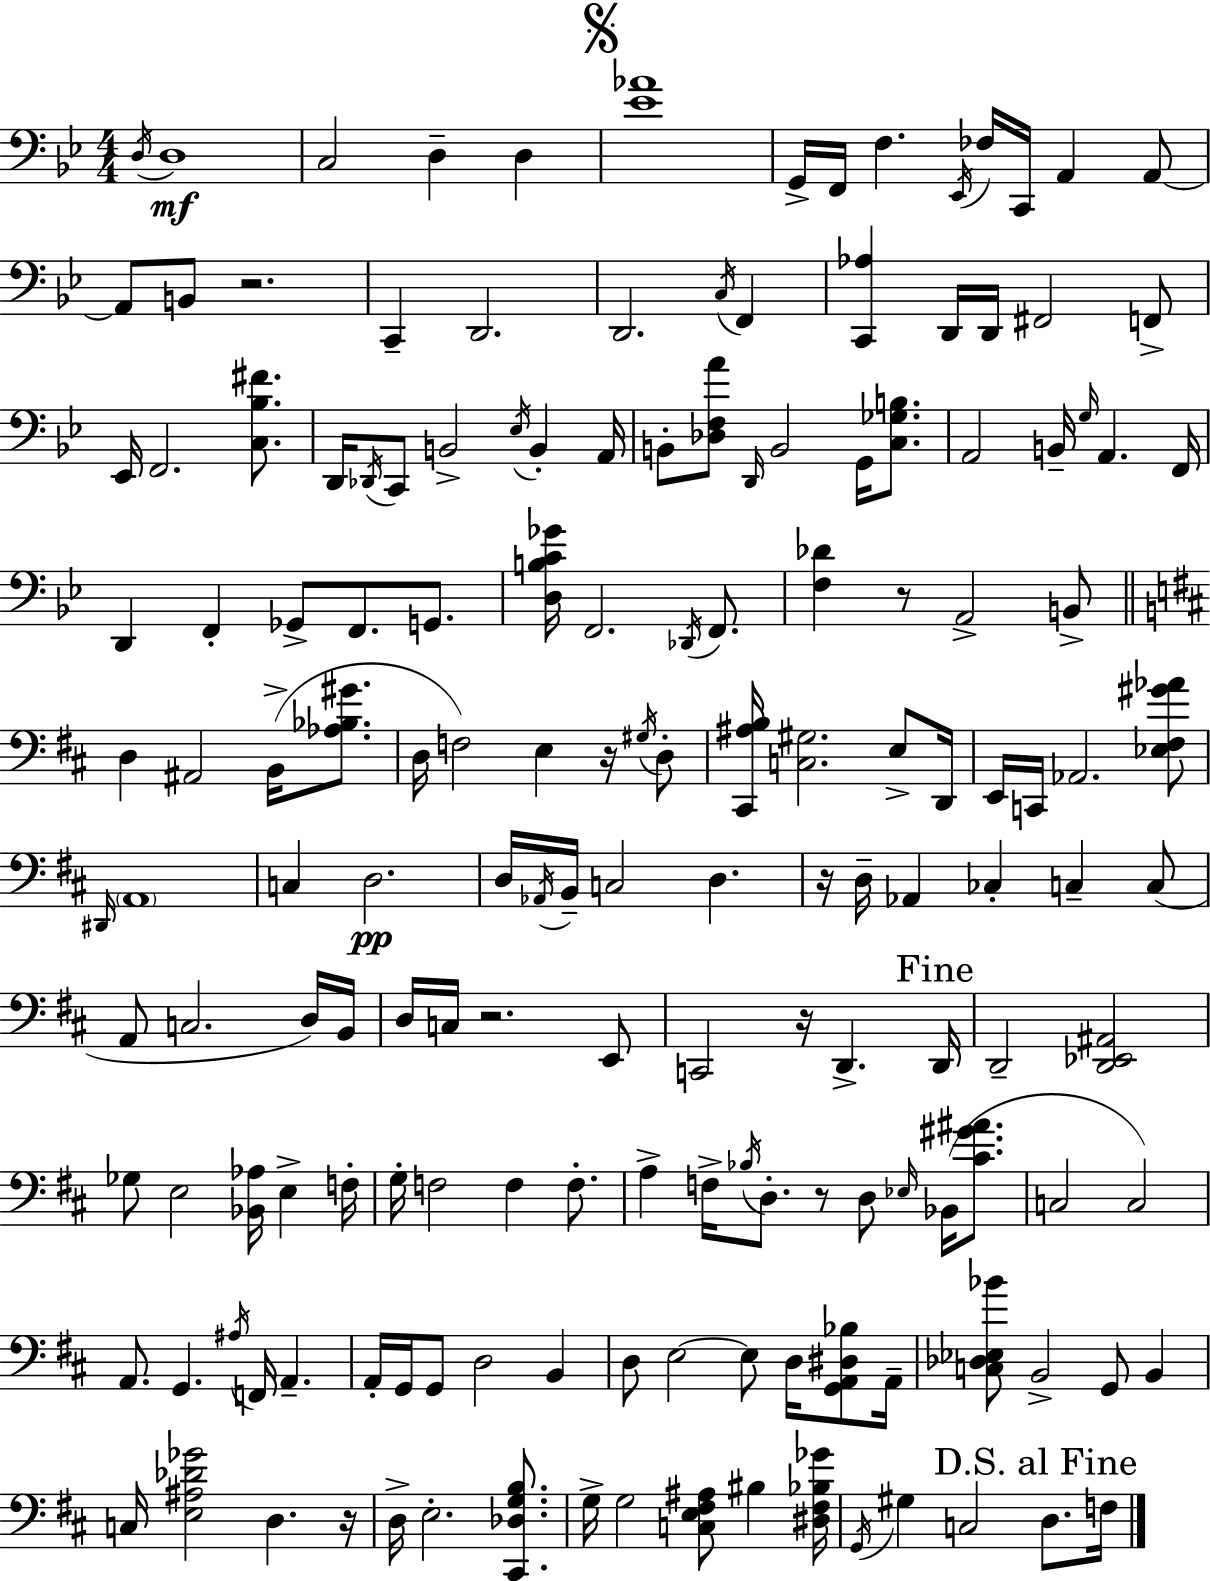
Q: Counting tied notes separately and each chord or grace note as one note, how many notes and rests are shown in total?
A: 165